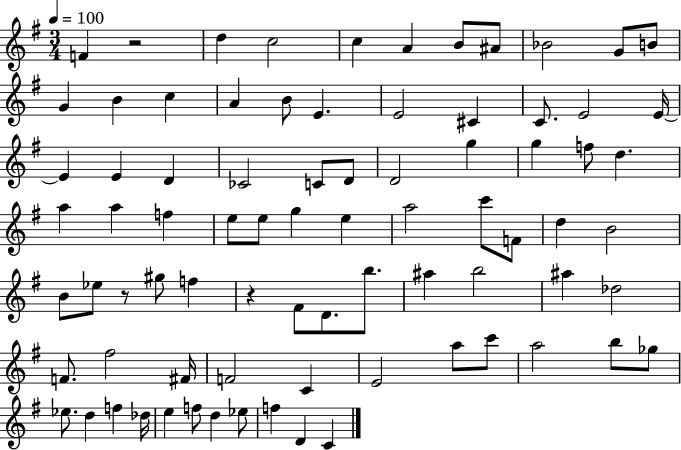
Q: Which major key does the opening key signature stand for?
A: G major